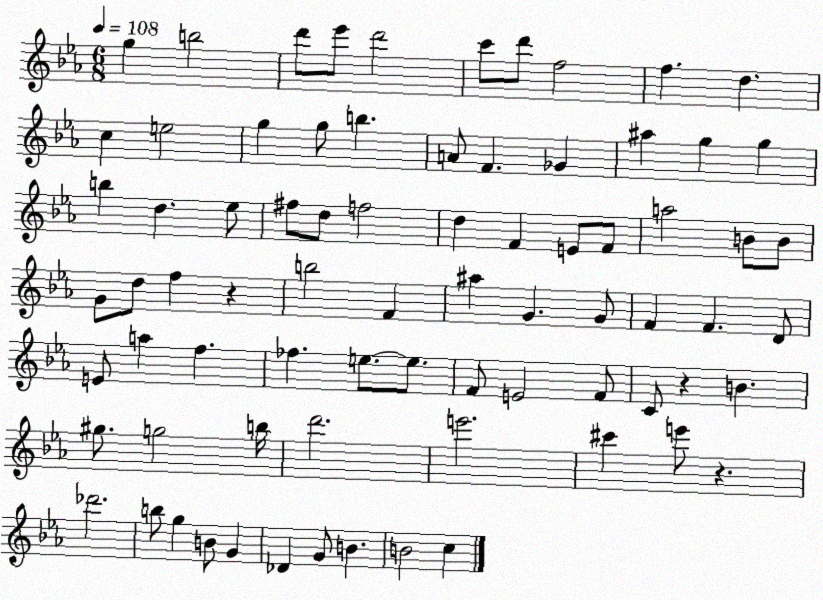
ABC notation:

X:1
T:
M:6/8
L:1/8
Q:1/4=108
K:Eb
g2 =b4 | d' e' d'4 | c' d' f4 | f3 d3 |
c2 =e4 | g2 g =b3 | =A F3 _G2 | ^a2 g2 g2 |
=b2 d3 e | ^f d =f4 | d2 F2 =E F | =a4 =B =B |
G d f2 z2 | =b4 F2 | ^a2 G3 G | F2 F3 D |
=E =a2 f3 | _f3 =e3/2- =e3/2 | F =E4 F | C z2 =B3 |
^g3/2 =g4 =b/2 | d'6 | =e'6 | ^c'2 =e' z3 |
_d'6 | =b g2 =B G2 | _D2 G =B3 | =B4 c2 |]